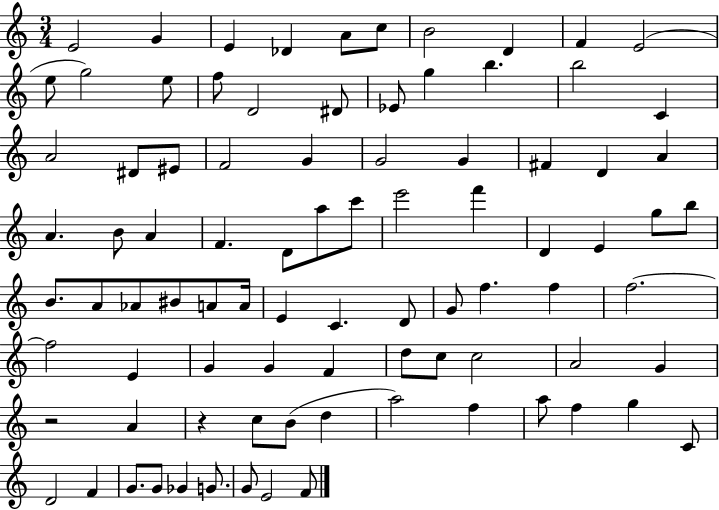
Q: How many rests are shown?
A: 2